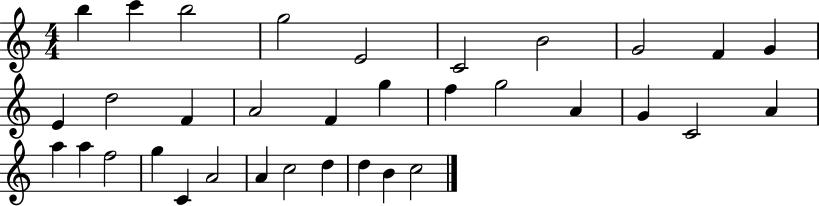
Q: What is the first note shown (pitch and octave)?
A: B5